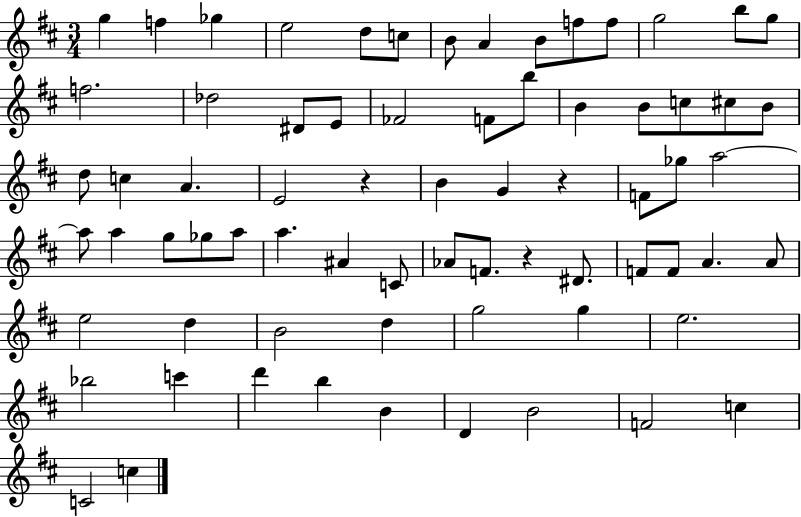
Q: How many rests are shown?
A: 3